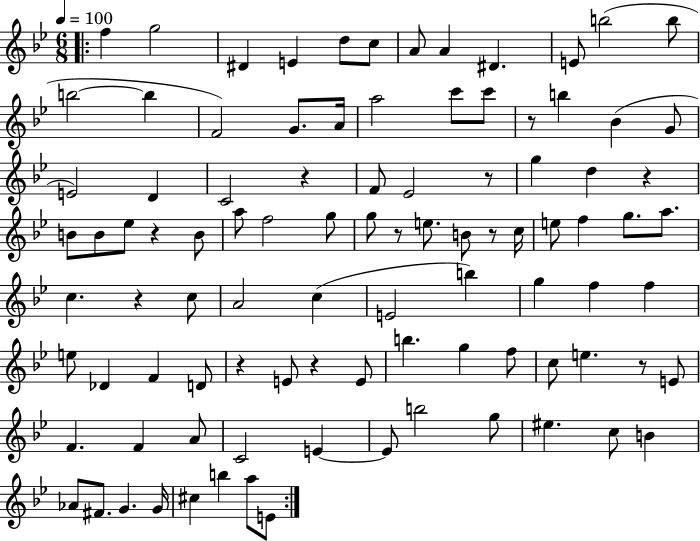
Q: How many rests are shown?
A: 11